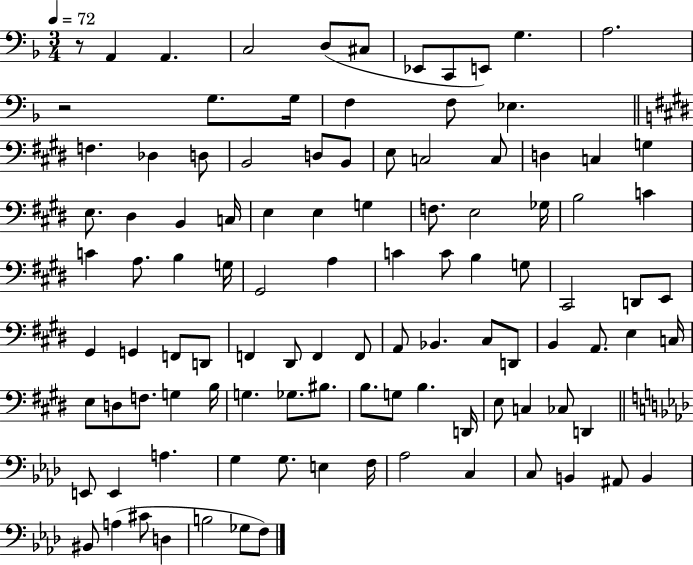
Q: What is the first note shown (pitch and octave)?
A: A2